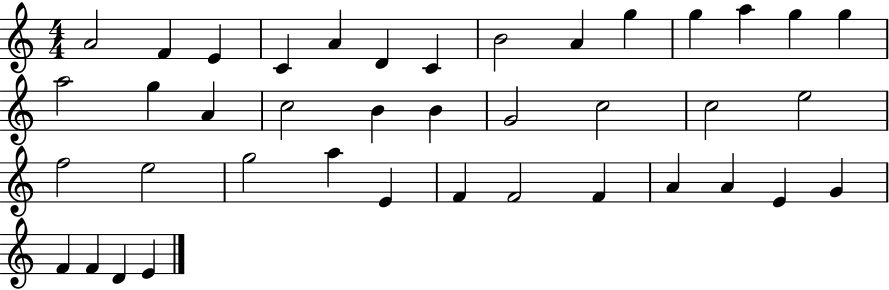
X:1
T:
M:4/4
L:1/8
K:C
A4 F2 E2 | C2 A2 D2 C2 | B4 A2 g2 | g2 a2 g2 g2 |
a4 g2 A2 | c4 B2 B2 | G4 c4 | c4 e4 |
f4 e4 | g4 a2 E2 | F2 F4 F2 | A2 A2 E2 G2 |
F2 F2 D2 E2 |]